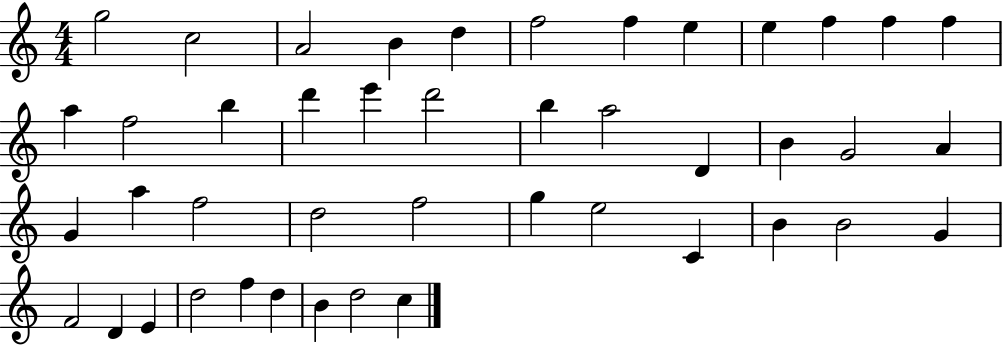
G5/h C5/h A4/h B4/q D5/q F5/h F5/q E5/q E5/q F5/q F5/q F5/q A5/q F5/h B5/q D6/q E6/q D6/h B5/q A5/h D4/q B4/q G4/h A4/q G4/q A5/q F5/h D5/h F5/h G5/q E5/h C4/q B4/q B4/h G4/q F4/h D4/q E4/q D5/h F5/q D5/q B4/q D5/h C5/q